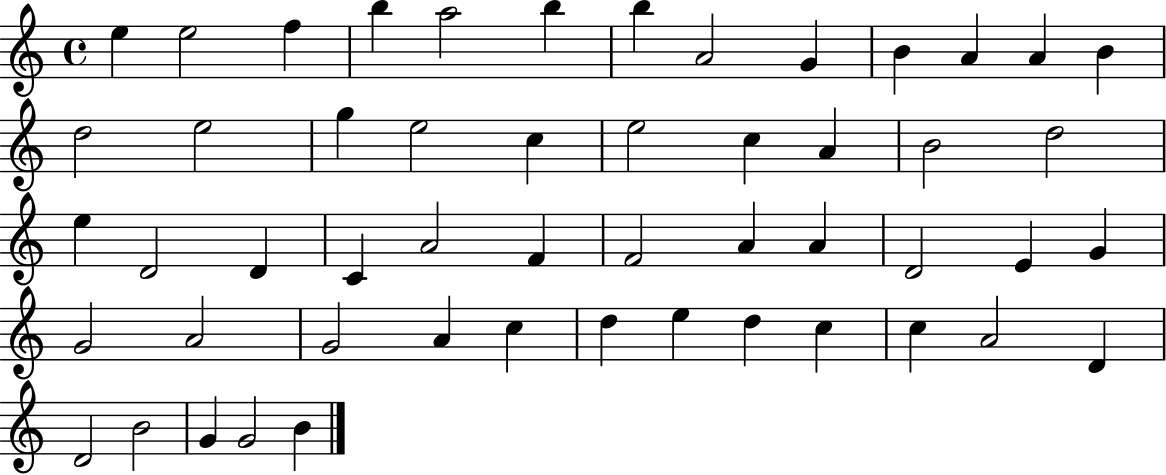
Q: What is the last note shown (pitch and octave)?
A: B4